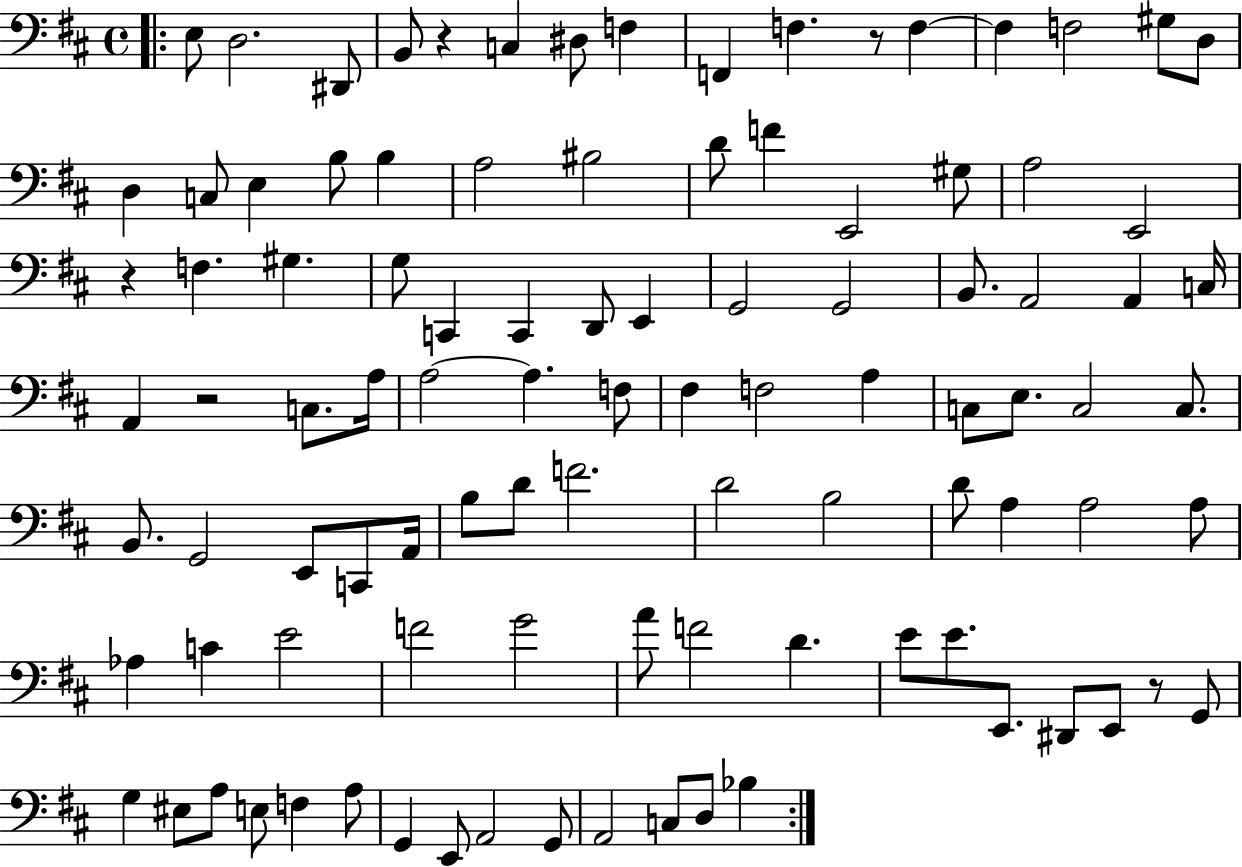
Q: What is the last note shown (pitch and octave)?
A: Bb3